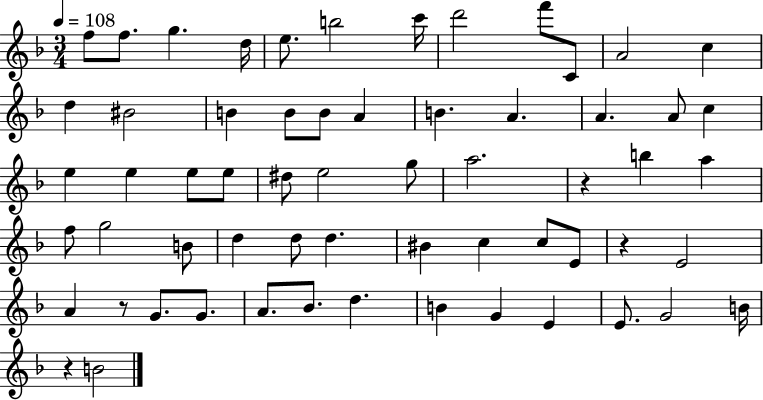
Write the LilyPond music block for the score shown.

{
  \clef treble
  \numericTimeSignature
  \time 3/4
  \key f \major
  \tempo 4 = 108
  f''8 f''8. g''4. d''16 | e''8. b''2 c'''16 | d'''2 f'''8 c'8 | a'2 c''4 | \break d''4 bis'2 | b'4 b'8 b'8 a'4 | b'4. a'4. | a'4. a'8 c''4 | \break e''4 e''4 e''8 e''8 | dis''8 e''2 g''8 | a''2. | r4 b''4 a''4 | \break f''8 g''2 b'8 | d''4 d''8 d''4. | bis'4 c''4 c''8 e'8 | r4 e'2 | \break a'4 r8 g'8. g'8. | a'8. bes'8. d''4. | b'4 g'4 e'4 | e'8. g'2 b'16 | \break r4 b'2 | \bar "|."
}